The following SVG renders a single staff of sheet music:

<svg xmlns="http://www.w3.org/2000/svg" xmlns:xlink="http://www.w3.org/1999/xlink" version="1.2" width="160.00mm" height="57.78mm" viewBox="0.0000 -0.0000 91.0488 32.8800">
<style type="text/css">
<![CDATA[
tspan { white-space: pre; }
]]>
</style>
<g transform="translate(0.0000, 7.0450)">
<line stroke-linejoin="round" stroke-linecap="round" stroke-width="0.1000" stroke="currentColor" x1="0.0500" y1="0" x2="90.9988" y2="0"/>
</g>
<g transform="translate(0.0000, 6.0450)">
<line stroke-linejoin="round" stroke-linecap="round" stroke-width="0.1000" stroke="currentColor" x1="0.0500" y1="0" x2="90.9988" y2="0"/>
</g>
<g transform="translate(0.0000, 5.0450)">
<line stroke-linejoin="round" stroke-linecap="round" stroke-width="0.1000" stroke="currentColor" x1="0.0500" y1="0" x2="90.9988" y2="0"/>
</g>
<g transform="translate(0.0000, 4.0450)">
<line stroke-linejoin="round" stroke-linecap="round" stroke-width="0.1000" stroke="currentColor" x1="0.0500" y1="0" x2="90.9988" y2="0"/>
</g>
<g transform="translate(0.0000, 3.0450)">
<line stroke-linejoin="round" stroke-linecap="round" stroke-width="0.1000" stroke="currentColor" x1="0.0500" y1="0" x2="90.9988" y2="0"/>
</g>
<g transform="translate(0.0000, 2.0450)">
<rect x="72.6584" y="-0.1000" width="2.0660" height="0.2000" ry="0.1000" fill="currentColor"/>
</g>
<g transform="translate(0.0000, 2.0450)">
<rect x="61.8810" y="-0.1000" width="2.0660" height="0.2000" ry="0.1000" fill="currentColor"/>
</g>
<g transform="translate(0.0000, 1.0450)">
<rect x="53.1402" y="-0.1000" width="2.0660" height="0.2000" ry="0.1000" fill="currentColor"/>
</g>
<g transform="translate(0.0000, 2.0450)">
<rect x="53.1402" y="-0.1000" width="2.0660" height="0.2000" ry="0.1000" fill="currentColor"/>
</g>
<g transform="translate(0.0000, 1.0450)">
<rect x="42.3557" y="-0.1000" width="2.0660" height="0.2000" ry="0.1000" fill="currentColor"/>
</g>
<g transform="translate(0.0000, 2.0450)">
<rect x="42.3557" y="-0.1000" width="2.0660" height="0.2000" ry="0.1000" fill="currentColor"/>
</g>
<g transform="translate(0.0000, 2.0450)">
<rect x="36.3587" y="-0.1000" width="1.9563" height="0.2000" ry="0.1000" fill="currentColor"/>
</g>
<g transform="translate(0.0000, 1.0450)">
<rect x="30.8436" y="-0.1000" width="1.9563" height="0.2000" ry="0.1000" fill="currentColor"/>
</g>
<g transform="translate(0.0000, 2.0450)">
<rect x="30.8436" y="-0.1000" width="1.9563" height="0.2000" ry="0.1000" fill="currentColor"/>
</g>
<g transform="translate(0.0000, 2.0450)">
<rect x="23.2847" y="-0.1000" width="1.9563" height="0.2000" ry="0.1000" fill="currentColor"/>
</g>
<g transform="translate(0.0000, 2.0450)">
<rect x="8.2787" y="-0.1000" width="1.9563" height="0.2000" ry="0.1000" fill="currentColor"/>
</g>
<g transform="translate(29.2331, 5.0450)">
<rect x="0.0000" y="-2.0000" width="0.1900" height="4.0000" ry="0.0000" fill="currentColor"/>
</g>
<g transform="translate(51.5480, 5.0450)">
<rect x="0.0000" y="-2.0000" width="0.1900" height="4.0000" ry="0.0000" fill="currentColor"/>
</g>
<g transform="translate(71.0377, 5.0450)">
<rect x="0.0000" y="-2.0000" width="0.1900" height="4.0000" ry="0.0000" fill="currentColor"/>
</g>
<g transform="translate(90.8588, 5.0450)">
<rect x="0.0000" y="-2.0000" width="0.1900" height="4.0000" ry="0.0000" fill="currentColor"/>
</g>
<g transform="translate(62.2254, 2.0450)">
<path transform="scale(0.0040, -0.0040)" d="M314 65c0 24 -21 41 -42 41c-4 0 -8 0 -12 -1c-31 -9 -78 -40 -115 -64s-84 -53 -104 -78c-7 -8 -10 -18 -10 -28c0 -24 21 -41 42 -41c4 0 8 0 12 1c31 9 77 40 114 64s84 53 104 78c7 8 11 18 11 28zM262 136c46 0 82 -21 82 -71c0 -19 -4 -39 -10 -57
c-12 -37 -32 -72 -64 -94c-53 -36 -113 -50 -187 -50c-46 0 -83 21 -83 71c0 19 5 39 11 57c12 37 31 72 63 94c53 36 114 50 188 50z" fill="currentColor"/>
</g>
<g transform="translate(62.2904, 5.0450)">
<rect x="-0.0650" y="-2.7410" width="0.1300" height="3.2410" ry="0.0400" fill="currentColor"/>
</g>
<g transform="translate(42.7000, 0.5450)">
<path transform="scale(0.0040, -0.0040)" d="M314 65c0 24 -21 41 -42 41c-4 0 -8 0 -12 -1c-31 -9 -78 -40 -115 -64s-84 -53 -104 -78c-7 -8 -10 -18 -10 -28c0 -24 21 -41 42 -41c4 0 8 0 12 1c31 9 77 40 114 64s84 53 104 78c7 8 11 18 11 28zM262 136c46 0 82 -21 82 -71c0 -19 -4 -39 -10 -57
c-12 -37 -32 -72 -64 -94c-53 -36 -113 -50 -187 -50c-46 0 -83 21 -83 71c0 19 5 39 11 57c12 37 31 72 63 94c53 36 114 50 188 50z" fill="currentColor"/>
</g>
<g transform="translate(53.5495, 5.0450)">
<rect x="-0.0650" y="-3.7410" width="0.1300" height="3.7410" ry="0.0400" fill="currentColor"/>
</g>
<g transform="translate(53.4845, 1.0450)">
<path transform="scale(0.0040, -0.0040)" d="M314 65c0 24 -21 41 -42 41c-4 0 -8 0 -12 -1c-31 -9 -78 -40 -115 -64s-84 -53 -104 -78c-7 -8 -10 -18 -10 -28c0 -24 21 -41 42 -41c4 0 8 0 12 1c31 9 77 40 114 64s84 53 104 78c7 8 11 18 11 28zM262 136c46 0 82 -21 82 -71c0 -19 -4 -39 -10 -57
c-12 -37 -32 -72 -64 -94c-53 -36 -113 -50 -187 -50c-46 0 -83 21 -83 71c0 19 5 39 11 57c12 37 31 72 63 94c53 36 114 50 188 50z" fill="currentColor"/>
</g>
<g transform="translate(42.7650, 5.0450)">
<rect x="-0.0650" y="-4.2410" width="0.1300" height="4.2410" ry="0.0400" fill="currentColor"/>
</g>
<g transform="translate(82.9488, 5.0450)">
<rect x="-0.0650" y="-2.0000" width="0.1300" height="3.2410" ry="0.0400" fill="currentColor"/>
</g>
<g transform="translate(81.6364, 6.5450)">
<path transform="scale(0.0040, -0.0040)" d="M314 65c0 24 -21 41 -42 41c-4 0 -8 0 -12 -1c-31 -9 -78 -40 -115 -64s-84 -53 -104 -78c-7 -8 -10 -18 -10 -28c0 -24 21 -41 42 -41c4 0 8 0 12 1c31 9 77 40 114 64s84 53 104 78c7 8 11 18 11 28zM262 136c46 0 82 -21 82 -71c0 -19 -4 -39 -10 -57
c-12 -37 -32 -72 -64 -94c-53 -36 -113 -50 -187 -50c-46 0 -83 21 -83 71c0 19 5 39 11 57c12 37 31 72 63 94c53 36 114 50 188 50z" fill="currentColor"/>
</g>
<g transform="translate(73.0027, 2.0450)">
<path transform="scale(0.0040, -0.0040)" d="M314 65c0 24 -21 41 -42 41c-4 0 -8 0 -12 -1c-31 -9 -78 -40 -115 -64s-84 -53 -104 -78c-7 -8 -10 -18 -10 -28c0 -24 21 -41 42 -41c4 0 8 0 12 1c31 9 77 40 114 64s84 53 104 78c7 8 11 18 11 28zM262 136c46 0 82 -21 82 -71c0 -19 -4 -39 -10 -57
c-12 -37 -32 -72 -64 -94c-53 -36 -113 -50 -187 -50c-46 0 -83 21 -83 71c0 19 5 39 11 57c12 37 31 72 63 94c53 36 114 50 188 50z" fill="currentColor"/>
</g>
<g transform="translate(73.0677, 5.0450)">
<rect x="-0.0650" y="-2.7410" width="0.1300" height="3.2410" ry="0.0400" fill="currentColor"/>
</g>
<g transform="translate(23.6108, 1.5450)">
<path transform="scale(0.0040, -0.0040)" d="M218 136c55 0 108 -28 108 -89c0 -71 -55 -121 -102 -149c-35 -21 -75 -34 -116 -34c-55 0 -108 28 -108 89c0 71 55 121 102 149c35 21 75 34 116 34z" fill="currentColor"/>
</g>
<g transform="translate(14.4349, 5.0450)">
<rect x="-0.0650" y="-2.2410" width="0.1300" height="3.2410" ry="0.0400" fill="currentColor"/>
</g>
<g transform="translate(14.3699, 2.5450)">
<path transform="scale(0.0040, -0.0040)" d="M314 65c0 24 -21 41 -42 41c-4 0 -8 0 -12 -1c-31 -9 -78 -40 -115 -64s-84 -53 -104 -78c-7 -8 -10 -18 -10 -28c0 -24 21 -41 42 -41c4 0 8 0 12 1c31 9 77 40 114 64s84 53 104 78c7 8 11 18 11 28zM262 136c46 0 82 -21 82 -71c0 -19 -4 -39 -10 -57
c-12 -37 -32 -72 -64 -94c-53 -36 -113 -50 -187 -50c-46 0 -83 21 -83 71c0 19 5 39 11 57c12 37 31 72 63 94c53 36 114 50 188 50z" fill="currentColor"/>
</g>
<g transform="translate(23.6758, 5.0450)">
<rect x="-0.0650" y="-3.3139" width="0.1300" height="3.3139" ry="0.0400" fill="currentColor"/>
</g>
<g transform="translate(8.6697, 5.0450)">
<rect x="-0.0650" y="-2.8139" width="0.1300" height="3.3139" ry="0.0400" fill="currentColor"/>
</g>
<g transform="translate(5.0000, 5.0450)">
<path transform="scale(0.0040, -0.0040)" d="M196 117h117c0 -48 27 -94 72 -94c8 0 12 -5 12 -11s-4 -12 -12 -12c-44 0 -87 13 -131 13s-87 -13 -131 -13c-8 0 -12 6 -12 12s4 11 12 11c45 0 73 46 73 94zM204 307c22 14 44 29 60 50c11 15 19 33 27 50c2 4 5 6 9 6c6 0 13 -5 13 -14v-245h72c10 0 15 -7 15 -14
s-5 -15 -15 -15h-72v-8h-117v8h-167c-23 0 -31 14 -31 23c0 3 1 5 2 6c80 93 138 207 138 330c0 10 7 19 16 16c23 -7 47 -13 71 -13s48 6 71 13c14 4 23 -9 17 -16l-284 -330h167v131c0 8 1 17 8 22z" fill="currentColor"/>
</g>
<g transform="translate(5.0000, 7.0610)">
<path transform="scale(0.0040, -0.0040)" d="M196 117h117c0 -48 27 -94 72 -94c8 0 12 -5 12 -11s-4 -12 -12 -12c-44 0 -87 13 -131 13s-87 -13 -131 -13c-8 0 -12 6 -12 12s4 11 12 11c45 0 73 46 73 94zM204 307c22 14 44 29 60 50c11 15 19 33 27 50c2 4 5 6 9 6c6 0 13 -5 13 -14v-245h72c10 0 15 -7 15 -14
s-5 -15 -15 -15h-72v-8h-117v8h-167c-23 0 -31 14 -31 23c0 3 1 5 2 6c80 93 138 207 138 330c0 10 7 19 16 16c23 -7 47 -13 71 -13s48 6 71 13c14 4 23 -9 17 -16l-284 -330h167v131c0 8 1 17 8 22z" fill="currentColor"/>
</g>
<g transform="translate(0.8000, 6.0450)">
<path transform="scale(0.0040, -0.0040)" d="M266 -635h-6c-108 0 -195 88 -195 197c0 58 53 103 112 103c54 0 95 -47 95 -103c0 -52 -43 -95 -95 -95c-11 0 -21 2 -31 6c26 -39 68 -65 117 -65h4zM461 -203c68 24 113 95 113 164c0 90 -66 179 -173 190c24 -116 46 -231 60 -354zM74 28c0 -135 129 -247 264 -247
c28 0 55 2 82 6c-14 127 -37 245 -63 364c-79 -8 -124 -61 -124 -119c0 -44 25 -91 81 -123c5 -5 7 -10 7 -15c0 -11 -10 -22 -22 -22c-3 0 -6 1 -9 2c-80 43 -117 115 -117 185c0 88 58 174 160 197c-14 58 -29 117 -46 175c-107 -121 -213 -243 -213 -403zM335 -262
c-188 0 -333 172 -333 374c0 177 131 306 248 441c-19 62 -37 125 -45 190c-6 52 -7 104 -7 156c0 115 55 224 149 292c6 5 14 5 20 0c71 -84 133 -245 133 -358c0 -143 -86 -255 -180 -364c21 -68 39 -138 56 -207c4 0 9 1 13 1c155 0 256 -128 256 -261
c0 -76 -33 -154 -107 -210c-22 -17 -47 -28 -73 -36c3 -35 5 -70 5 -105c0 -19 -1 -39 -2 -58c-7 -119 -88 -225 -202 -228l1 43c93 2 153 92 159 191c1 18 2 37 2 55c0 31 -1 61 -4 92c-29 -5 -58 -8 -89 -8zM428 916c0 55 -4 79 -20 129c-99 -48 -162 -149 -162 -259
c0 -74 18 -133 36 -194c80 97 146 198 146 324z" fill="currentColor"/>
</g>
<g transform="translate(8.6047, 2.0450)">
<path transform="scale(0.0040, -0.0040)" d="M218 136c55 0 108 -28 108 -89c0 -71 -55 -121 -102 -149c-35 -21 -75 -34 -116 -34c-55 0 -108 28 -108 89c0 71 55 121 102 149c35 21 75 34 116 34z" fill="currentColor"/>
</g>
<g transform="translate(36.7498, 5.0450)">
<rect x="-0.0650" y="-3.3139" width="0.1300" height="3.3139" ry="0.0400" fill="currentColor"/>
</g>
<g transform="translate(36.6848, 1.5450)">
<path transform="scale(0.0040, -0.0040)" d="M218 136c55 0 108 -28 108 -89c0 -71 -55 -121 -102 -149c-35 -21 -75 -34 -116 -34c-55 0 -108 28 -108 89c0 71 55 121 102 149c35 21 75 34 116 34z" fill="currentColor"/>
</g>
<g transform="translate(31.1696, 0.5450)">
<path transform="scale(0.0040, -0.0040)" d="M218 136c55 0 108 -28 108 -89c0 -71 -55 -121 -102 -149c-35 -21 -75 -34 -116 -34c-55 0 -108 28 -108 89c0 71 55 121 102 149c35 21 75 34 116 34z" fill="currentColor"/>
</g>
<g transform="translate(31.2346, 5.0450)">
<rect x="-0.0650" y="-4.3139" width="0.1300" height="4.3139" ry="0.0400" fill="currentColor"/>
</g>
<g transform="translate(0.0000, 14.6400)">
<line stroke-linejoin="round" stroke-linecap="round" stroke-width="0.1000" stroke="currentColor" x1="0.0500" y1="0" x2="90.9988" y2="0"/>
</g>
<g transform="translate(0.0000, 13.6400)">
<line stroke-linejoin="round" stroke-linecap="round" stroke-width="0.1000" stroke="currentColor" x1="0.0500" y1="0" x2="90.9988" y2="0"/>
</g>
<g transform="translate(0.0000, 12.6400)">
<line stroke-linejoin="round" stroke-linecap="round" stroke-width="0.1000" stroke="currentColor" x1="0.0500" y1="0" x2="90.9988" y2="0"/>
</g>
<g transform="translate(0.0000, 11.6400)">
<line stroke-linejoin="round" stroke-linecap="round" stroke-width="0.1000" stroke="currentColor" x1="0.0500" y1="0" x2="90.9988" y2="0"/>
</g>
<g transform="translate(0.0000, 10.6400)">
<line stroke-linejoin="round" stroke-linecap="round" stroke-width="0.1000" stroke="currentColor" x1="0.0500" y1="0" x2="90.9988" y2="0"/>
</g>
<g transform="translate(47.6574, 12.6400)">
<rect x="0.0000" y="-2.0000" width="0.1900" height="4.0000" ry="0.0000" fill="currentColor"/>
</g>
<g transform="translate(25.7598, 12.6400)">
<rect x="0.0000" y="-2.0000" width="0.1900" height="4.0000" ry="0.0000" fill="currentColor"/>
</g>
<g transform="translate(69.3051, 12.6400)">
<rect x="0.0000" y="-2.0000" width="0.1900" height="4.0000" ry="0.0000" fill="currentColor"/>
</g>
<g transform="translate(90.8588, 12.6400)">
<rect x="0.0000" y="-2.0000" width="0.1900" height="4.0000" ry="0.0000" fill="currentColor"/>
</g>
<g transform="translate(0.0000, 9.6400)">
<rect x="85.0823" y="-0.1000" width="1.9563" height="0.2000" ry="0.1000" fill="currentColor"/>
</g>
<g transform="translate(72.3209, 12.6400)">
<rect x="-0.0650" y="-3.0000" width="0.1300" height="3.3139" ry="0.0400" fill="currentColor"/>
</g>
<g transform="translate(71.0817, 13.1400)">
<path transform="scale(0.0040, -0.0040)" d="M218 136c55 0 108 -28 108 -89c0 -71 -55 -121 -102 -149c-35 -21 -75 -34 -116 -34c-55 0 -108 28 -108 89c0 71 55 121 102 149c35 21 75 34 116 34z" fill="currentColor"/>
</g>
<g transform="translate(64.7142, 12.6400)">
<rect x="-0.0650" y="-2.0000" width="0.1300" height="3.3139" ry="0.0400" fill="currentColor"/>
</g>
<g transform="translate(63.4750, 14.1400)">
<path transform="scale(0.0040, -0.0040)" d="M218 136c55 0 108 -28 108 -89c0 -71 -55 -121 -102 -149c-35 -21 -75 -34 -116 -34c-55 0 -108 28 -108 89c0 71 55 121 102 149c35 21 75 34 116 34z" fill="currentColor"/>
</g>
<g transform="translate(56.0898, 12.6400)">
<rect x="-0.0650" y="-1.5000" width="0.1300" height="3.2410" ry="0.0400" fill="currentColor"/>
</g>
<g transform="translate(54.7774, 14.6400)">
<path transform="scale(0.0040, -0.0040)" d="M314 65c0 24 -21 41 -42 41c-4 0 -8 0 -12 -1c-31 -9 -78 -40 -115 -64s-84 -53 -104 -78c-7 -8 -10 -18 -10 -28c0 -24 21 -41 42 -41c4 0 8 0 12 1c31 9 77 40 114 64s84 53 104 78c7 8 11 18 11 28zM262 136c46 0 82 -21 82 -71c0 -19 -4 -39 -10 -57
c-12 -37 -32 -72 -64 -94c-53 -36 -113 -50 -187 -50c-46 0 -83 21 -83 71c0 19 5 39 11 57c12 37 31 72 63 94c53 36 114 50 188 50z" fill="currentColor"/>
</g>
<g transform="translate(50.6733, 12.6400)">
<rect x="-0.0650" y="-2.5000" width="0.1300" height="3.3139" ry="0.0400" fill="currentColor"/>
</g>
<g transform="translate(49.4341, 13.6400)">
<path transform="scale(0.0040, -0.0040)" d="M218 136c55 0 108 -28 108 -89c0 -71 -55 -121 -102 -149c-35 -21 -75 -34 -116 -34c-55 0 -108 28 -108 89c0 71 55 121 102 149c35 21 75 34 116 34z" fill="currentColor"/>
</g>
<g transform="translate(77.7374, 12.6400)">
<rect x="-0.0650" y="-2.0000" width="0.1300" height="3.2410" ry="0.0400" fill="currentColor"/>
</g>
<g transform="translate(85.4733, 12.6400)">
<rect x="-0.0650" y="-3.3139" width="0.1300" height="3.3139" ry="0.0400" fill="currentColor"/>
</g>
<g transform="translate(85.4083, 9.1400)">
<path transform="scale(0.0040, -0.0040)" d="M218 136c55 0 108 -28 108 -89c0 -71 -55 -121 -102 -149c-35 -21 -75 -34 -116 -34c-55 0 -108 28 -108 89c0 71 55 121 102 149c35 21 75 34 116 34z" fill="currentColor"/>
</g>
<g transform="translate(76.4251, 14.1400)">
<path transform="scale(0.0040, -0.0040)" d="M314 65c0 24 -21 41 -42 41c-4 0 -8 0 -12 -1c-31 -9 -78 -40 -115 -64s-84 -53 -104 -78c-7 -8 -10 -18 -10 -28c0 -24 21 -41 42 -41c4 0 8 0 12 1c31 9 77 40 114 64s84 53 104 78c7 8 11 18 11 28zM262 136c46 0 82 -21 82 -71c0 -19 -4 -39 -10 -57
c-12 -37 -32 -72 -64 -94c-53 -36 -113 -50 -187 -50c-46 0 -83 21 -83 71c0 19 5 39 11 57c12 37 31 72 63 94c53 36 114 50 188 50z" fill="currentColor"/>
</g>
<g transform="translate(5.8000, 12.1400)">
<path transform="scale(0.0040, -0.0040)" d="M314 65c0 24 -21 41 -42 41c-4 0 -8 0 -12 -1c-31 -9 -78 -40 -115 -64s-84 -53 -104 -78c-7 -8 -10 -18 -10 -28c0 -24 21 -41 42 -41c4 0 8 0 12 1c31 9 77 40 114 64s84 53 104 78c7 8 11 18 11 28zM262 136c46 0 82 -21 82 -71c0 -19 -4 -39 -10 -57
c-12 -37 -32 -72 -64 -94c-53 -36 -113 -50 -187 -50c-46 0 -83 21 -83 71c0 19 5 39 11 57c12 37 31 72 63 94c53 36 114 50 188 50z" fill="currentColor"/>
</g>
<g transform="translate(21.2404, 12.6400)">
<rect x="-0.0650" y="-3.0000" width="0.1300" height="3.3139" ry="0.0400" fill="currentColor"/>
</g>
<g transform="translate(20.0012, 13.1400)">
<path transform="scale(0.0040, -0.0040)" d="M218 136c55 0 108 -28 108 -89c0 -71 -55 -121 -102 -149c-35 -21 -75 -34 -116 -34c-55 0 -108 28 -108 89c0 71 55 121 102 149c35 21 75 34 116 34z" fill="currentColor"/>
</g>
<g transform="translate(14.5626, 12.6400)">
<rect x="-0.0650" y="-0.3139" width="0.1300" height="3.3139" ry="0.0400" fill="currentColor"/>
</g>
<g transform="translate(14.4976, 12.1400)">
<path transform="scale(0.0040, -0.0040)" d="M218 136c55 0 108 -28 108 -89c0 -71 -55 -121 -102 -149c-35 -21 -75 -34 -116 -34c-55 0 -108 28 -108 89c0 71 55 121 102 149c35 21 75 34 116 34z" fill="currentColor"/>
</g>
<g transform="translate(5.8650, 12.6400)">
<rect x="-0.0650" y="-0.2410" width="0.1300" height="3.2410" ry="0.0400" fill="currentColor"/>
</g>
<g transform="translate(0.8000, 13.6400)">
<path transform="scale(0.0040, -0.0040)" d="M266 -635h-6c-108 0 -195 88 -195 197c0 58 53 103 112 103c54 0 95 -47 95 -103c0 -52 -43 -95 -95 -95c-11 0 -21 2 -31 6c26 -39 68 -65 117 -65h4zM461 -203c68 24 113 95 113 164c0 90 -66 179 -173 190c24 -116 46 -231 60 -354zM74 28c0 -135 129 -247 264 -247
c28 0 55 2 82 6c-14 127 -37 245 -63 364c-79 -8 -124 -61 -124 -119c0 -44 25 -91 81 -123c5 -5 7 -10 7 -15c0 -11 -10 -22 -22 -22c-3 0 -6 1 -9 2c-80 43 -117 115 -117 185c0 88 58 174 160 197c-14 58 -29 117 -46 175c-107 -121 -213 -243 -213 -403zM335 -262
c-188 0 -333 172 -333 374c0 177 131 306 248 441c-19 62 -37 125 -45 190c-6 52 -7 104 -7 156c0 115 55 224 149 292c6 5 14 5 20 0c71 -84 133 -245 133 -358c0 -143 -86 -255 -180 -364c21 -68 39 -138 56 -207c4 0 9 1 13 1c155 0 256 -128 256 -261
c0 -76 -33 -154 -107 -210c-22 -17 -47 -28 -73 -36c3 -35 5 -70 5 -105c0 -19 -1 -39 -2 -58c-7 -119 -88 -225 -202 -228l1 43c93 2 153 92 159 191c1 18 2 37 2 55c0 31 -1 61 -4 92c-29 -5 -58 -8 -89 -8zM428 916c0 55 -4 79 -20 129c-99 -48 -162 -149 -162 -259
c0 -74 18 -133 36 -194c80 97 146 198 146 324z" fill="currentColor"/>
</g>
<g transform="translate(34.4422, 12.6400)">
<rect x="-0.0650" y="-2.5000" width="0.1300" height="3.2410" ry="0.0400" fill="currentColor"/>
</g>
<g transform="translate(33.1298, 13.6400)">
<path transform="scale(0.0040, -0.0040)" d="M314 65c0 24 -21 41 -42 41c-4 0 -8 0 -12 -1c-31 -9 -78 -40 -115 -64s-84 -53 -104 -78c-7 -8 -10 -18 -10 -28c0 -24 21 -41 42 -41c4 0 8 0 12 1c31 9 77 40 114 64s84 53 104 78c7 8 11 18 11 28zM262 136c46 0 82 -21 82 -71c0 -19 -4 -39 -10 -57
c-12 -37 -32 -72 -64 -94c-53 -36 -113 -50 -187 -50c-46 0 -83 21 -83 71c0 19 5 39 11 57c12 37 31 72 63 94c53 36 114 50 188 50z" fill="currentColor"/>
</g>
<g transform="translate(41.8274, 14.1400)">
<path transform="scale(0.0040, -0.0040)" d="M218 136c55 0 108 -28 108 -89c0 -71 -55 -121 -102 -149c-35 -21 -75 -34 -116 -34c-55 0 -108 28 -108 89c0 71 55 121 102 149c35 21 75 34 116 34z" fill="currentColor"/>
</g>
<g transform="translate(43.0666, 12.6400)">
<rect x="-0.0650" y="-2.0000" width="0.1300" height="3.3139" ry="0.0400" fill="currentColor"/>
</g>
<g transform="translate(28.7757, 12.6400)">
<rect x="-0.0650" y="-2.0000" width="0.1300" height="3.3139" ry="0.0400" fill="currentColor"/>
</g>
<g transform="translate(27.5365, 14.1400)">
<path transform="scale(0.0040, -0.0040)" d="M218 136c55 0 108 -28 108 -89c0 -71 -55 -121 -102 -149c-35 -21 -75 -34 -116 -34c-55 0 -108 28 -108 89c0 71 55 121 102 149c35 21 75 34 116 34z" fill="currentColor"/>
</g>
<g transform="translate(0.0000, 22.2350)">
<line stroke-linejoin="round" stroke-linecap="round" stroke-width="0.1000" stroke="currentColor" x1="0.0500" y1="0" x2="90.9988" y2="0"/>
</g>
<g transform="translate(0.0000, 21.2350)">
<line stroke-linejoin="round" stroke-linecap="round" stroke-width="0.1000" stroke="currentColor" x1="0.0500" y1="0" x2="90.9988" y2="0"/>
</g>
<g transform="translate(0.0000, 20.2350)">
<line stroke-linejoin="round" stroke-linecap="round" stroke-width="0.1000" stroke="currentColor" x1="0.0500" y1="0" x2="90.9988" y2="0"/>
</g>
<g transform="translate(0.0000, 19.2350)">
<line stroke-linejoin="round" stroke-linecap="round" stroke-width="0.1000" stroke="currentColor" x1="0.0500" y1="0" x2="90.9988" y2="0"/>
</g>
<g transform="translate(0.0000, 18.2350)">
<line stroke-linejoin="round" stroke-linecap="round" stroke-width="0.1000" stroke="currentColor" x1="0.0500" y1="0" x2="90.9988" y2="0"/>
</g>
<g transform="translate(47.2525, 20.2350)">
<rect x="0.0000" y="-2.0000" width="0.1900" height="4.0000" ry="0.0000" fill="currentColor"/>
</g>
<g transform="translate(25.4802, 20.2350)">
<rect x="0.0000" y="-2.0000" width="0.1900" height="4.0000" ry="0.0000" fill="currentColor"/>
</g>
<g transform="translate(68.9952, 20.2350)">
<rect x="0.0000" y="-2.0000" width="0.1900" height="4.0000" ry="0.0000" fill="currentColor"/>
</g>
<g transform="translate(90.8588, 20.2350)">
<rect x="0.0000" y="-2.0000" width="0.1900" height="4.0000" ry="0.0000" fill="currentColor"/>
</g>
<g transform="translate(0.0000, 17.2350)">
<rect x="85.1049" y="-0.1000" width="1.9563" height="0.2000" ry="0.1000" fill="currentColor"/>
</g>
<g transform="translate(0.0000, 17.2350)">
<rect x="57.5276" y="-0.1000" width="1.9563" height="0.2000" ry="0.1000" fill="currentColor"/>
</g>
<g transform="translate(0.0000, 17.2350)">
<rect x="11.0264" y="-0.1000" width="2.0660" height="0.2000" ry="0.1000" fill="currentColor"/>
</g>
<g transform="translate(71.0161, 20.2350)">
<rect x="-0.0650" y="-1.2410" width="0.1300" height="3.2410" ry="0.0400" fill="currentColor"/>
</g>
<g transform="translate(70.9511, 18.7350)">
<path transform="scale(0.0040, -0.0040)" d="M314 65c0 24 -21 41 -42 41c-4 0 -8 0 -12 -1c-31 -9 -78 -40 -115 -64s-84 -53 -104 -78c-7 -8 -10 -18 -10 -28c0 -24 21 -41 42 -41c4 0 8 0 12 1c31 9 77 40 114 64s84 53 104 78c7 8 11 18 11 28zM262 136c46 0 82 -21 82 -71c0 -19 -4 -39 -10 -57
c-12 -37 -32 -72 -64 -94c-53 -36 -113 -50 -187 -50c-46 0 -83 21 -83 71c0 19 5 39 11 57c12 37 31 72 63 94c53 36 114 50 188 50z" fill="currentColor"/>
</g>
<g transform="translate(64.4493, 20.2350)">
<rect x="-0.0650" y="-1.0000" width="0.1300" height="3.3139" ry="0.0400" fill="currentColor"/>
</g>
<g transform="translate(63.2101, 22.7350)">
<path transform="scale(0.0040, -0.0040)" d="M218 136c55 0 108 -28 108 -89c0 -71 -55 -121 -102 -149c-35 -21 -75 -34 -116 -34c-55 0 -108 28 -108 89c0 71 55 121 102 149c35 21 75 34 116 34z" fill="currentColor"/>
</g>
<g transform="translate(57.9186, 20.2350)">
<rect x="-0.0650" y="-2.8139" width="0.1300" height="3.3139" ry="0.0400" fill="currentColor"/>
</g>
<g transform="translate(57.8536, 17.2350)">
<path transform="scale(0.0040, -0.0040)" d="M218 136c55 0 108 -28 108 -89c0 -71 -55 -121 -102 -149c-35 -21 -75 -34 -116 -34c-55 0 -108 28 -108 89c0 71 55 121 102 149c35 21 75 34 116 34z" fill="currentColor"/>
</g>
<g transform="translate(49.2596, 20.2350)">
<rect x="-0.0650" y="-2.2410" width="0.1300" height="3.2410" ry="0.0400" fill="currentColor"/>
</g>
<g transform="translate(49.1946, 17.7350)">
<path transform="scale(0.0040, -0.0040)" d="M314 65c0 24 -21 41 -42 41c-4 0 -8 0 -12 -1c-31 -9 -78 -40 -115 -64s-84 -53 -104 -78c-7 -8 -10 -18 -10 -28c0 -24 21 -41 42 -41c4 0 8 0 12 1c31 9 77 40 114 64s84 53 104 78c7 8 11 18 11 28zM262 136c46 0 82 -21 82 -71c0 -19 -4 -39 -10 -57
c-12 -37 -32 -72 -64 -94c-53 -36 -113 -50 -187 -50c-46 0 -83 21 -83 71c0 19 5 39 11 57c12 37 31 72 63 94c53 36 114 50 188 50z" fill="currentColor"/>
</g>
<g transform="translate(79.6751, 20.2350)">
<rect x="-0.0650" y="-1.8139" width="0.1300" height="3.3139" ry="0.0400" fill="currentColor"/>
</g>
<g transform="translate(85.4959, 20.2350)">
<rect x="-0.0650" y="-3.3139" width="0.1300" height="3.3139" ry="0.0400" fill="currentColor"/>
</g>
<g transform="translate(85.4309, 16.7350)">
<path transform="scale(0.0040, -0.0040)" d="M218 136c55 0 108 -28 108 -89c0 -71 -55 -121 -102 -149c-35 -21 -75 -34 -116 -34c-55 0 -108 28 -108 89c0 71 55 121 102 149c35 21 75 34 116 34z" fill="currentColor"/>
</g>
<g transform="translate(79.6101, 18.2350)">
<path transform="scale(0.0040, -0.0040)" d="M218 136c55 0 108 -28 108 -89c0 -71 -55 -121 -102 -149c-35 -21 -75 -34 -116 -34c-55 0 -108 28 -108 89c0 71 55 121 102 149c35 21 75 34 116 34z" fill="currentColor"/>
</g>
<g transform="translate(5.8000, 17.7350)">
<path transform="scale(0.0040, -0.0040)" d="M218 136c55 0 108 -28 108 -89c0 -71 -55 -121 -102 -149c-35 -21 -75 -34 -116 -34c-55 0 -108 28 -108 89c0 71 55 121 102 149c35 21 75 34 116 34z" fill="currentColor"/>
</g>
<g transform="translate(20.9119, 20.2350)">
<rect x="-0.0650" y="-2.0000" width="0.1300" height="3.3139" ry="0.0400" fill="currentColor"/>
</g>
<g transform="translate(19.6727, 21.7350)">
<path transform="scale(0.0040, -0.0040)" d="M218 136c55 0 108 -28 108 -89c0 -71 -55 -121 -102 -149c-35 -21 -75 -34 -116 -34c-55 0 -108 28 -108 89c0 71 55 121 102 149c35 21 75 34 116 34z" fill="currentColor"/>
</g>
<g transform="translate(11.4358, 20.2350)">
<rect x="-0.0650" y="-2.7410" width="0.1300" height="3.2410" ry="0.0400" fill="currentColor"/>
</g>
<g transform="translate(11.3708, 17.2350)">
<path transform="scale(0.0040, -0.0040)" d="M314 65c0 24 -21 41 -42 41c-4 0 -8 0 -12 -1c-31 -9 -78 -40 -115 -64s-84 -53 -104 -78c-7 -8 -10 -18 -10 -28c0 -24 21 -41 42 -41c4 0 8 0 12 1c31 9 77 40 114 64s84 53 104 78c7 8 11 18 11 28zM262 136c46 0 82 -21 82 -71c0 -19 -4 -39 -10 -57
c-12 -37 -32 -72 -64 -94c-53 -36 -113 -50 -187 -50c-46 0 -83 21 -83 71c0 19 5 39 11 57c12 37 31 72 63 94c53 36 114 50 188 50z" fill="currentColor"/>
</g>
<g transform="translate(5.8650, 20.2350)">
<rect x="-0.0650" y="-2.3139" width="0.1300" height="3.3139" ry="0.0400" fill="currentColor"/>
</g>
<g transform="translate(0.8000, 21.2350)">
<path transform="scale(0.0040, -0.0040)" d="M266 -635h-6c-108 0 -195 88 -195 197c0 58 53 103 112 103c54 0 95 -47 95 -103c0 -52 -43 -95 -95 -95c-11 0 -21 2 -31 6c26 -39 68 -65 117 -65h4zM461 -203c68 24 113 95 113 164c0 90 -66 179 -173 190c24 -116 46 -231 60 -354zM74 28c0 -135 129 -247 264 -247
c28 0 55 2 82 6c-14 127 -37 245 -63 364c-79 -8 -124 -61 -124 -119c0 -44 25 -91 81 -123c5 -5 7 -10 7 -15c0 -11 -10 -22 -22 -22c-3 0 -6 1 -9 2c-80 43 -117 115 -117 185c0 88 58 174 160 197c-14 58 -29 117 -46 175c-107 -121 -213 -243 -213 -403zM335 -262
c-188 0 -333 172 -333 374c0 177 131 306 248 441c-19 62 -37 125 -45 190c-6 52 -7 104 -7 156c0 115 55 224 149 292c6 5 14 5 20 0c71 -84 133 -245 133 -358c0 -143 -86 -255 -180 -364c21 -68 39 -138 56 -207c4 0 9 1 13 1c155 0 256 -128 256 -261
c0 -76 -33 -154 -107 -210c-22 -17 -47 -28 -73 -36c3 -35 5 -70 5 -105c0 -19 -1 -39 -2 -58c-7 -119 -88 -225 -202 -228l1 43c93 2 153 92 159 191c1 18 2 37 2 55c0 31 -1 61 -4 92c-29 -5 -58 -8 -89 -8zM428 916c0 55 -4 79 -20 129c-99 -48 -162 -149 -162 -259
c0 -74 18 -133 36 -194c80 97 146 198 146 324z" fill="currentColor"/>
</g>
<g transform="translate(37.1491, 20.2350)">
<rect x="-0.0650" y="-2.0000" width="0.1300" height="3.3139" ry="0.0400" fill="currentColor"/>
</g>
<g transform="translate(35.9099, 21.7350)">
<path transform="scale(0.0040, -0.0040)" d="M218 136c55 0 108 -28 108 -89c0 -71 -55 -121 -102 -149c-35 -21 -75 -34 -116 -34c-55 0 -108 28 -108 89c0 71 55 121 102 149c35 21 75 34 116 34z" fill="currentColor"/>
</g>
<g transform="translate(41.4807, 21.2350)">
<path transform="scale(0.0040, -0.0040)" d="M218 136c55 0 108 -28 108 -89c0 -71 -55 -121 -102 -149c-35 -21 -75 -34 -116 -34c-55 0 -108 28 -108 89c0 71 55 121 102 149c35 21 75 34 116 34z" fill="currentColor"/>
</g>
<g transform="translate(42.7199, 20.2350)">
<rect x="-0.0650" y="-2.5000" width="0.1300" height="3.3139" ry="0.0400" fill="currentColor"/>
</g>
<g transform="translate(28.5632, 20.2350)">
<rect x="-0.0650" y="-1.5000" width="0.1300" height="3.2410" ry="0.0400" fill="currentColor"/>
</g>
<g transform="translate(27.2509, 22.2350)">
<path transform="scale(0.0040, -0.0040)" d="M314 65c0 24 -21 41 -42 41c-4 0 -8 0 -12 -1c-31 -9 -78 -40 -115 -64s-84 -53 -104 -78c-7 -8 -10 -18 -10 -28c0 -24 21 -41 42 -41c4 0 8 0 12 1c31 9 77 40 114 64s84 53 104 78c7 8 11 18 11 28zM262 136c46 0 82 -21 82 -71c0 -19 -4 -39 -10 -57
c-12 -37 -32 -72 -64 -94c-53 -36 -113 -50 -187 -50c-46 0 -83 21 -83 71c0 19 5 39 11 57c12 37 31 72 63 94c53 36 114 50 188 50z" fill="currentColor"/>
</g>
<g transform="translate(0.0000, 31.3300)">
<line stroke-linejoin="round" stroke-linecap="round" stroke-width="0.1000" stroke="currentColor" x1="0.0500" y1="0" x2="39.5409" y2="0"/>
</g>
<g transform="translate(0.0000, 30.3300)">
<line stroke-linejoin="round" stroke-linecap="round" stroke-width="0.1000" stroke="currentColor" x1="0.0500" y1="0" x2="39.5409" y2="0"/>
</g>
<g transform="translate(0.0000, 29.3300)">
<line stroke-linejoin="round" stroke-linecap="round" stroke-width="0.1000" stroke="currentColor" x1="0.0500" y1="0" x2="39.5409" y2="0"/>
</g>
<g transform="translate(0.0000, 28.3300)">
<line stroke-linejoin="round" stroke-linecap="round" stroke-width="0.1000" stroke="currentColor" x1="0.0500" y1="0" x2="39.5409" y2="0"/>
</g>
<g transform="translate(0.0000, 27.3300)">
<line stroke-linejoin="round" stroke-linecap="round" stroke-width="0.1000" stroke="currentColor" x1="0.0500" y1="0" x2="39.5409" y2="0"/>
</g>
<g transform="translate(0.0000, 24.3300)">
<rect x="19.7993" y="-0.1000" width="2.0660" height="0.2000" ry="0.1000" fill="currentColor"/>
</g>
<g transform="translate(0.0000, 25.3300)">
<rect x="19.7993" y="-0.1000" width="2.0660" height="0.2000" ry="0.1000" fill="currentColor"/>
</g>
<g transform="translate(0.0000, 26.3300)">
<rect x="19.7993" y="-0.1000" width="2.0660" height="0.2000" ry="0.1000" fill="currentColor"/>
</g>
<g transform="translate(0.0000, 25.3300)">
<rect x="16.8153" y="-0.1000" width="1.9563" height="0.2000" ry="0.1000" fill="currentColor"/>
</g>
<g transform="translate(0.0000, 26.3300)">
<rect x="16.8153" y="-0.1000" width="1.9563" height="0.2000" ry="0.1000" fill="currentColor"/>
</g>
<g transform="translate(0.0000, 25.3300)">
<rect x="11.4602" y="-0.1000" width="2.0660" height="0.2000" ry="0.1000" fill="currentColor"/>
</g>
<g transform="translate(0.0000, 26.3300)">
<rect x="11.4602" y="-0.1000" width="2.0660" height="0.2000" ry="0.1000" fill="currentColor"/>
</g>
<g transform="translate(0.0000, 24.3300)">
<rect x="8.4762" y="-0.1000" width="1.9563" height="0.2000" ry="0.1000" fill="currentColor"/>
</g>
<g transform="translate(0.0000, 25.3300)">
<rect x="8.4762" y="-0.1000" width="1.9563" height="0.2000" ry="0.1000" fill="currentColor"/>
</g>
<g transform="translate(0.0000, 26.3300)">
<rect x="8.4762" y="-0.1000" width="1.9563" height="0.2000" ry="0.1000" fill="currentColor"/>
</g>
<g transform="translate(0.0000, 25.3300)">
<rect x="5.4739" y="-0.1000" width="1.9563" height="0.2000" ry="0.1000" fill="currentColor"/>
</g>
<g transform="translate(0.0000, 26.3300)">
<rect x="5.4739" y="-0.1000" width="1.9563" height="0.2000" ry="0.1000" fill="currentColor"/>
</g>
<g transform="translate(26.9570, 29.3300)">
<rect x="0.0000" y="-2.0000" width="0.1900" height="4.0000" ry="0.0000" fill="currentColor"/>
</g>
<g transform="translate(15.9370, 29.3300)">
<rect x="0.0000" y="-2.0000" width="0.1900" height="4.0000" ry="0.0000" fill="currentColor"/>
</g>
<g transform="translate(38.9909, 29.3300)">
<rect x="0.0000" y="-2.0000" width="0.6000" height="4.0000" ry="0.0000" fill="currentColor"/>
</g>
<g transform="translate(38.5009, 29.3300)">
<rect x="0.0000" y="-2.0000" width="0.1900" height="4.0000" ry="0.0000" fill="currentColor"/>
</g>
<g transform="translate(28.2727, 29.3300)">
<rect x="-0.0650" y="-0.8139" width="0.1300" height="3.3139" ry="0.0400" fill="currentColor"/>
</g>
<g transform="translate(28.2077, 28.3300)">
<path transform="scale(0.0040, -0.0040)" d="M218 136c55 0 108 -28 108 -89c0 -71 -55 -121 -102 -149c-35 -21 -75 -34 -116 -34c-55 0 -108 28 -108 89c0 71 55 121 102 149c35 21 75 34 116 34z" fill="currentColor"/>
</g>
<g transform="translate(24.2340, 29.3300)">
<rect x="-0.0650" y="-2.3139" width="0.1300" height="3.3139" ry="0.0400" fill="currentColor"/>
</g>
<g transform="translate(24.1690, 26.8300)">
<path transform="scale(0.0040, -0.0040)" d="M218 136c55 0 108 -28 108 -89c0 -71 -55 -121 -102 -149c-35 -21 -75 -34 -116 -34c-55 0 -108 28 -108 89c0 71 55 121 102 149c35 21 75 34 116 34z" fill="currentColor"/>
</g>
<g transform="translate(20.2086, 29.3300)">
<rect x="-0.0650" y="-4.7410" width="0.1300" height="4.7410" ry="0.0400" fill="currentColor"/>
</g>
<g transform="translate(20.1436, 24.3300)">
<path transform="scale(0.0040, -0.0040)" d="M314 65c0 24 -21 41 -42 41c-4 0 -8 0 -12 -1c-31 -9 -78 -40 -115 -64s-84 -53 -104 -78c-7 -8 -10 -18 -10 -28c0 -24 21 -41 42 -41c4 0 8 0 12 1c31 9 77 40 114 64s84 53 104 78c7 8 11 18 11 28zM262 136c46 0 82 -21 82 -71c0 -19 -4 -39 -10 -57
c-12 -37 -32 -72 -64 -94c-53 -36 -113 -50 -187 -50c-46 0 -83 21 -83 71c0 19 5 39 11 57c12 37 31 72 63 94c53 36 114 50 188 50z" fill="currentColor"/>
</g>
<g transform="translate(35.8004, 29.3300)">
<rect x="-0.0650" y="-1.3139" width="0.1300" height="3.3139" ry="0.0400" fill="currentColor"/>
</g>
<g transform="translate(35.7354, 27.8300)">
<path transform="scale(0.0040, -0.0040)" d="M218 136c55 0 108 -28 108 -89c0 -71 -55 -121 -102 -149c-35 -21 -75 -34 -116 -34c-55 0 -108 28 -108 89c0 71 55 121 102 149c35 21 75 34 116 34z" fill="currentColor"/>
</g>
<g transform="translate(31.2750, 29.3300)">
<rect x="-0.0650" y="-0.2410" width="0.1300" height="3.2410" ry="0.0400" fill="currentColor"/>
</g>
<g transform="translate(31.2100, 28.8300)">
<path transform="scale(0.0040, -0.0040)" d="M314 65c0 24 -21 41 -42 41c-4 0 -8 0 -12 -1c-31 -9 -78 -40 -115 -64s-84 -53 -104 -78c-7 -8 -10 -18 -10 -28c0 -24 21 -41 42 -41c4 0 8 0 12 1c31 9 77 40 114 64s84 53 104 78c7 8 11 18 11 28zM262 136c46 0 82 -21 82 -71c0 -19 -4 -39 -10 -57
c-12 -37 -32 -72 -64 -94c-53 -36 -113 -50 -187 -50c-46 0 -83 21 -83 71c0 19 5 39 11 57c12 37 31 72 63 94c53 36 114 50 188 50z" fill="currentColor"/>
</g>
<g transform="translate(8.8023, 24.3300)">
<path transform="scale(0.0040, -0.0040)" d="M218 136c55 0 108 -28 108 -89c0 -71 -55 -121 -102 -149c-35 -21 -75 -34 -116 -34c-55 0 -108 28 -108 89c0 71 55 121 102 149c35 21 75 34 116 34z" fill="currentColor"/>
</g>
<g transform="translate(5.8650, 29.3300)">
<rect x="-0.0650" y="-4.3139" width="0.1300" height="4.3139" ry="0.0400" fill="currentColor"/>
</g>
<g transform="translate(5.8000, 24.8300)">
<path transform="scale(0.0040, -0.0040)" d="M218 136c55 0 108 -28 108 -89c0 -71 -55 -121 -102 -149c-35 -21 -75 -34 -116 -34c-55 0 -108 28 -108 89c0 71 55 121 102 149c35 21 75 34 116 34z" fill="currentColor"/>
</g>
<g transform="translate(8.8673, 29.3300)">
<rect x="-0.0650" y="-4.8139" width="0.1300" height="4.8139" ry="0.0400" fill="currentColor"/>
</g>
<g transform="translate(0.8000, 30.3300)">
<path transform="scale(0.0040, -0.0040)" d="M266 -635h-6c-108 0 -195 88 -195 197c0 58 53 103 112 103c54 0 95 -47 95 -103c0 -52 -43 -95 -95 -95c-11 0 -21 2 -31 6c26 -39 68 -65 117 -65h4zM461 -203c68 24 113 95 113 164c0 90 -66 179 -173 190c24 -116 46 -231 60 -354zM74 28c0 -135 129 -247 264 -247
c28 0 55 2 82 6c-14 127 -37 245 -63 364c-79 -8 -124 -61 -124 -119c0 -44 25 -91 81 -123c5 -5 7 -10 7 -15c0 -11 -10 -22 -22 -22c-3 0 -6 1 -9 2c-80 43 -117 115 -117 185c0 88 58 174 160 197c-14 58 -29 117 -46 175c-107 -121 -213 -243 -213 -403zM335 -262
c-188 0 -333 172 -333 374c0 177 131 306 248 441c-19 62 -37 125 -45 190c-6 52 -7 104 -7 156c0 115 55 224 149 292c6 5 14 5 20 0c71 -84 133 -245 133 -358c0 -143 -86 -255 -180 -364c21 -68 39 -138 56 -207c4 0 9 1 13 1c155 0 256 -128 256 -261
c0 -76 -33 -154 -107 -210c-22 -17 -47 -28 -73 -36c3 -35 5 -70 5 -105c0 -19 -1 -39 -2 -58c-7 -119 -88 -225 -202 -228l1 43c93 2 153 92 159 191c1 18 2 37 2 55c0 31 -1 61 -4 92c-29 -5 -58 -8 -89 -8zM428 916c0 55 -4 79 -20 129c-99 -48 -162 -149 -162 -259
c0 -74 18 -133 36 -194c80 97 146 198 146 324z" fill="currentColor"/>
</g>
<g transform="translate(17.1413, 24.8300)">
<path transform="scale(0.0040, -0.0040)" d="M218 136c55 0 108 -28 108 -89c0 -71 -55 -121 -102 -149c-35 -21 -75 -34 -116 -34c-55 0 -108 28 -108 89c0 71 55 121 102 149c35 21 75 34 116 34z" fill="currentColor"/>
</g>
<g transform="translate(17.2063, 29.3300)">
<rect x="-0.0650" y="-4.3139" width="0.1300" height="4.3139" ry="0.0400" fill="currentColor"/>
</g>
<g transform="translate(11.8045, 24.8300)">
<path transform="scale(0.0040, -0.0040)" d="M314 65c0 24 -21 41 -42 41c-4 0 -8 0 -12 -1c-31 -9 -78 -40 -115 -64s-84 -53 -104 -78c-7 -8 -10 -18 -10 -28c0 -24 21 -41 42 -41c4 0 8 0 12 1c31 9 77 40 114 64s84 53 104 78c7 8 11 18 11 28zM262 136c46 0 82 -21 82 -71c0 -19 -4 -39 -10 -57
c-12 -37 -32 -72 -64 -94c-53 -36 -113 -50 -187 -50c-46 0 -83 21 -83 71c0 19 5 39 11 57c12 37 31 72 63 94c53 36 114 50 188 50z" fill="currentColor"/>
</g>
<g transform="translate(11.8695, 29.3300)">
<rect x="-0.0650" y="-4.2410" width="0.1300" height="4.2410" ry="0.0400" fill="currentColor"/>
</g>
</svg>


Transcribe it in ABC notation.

X:1
T:
M:4/4
L:1/8
K:C
a2 g4 b2 | d'2 b2 d'4 | c'4 a4 | a4 F4 |
c4 c2 A2 | F2 G4 F2 | G2 E4 F2 | A2 F4 b2 |
g2 a4 F2 | E4 F2 G2 | g4 a2 D2 | e4 f2 b2 |
d'2 e'2 d'4 | d'2 e'4 g2 | d2 c4 e2 |]